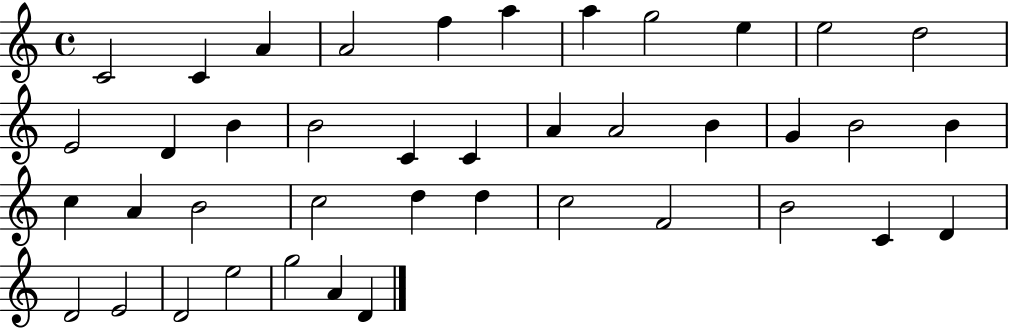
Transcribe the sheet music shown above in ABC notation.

X:1
T:
M:C
L:1/8
K:C
C4 C2 A2 | A4 f2 a2 | a2 g4 e2 | e4 d4 |
E4 D2 B2 | B4 C2 C2 | A2 A4 B2 | G2 B4 B2 |
c2 A2 B4 | c4 d2 d2 | c4 F4 | B4 C2 D2 |
D4 E4 | D4 e4 | g4 A2 D2 |]